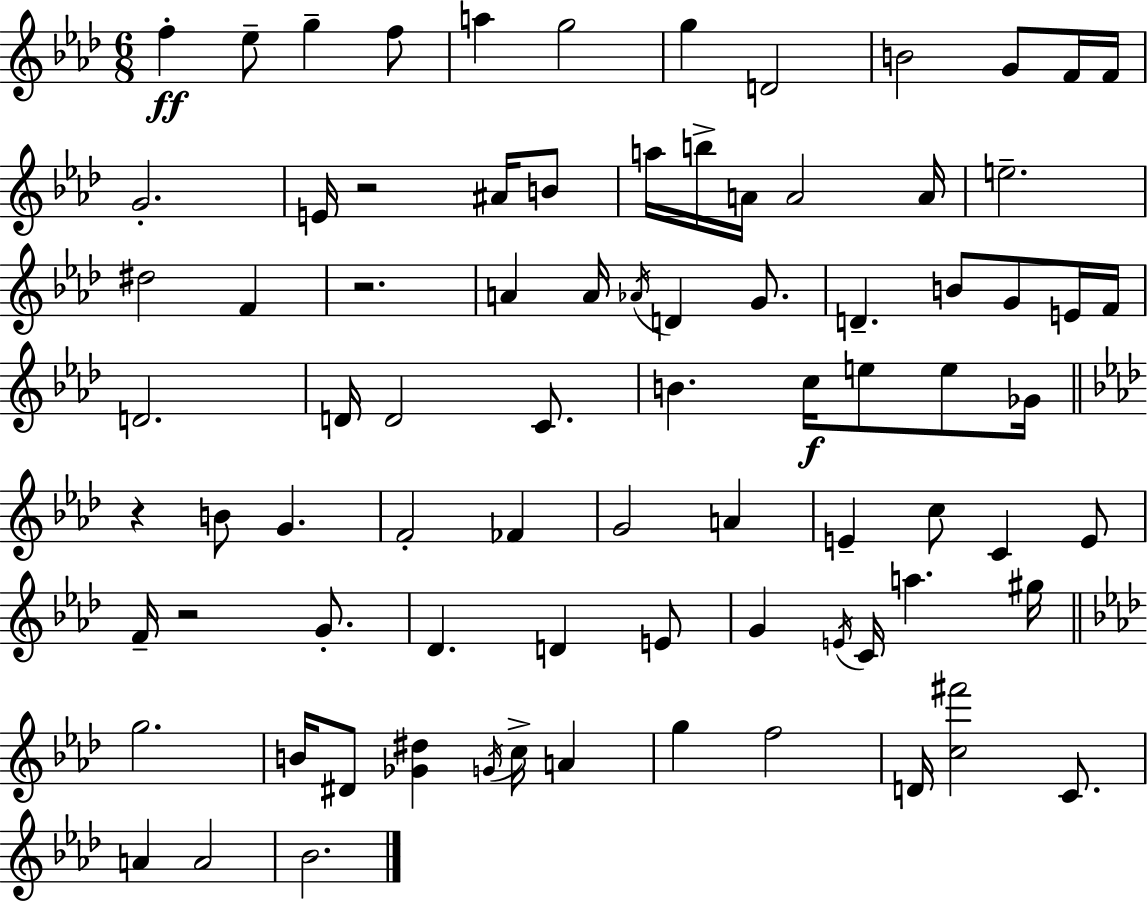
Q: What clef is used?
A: treble